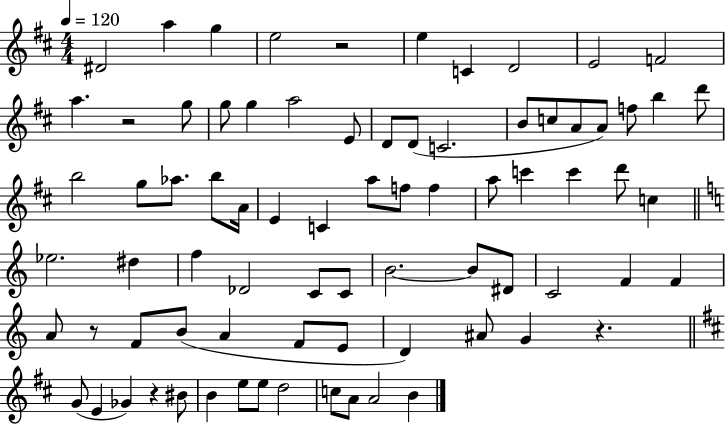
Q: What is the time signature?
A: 4/4